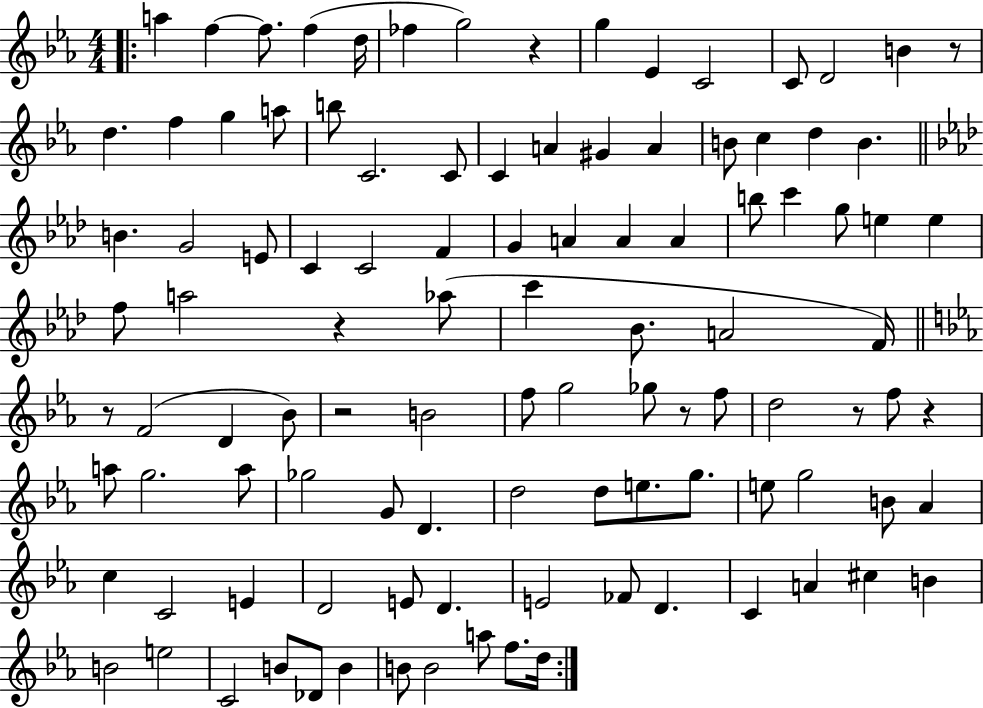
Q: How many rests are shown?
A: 8